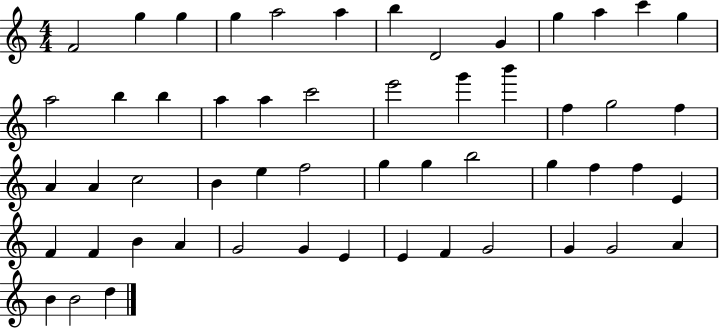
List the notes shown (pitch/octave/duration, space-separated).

F4/h G5/q G5/q G5/q A5/h A5/q B5/q D4/h G4/q G5/q A5/q C6/q G5/q A5/h B5/q B5/q A5/q A5/q C6/h E6/h G6/q B6/q F5/q G5/h F5/q A4/q A4/q C5/h B4/q E5/q F5/h G5/q G5/q B5/h G5/q F5/q F5/q E4/q F4/q F4/q B4/q A4/q G4/h G4/q E4/q E4/q F4/q G4/h G4/q G4/h A4/q B4/q B4/h D5/q